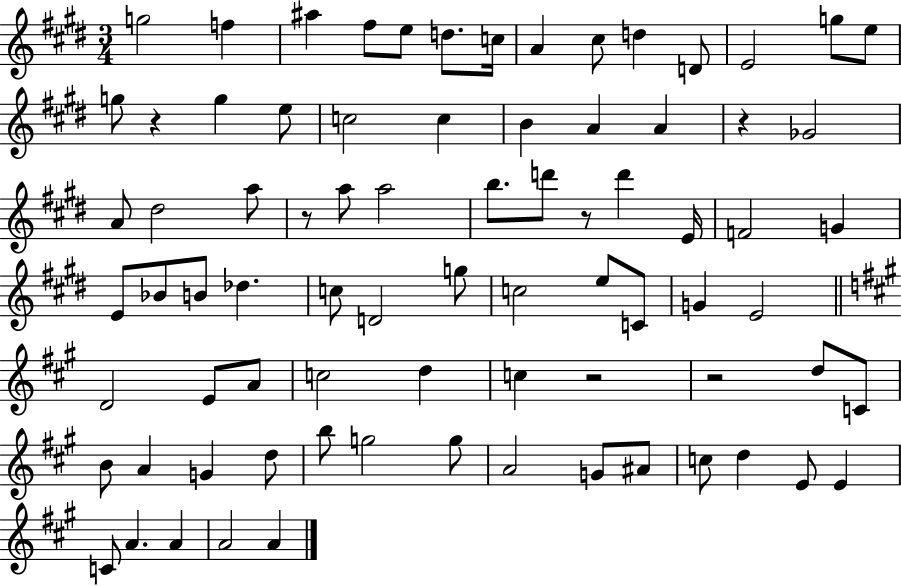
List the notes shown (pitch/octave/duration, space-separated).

G5/h F5/q A#5/q F#5/e E5/e D5/e. C5/s A4/q C#5/e D5/q D4/e E4/h G5/e E5/e G5/e R/q G5/q E5/e C5/h C5/q B4/q A4/q A4/q R/q Gb4/h A4/e D#5/h A5/e R/e A5/e A5/h B5/e. D6/e R/e D6/q E4/s F4/h G4/q E4/e Bb4/e B4/e Db5/q. C5/e D4/h G5/e C5/h E5/e C4/e G4/q E4/h D4/h E4/e A4/e C5/h D5/q C5/q R/h R/h D5/e C4/e B4/e A4/q G4/q D5/e B5/e G5/h G5/e A4/h G4/e A#4/e C5/e D5/q E4/e E4/q C4/e A4/q. A4/q A4/h A4/q